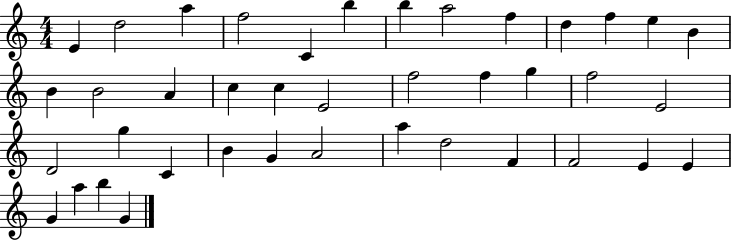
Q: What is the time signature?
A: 4/4